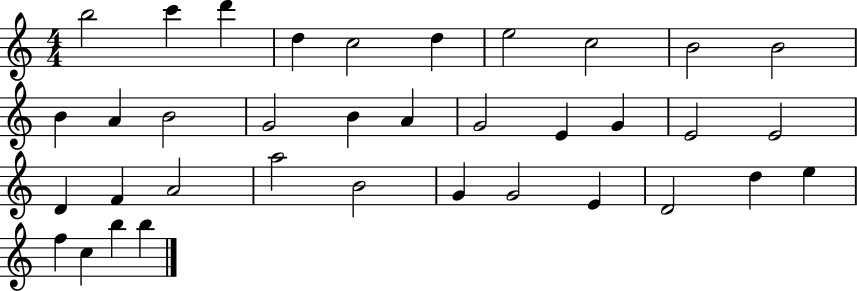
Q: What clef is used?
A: treble